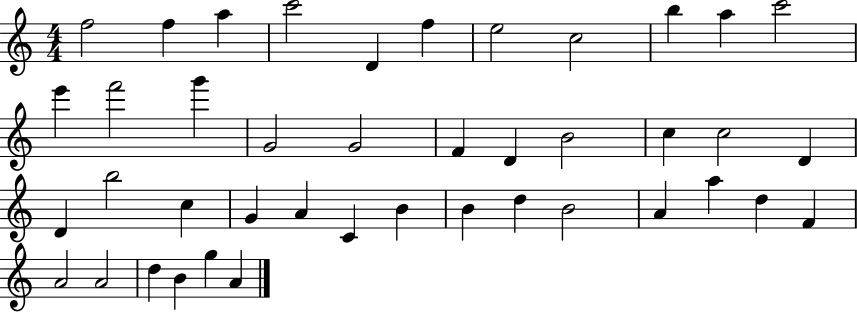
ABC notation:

X:1
T:
M:4/4
L:1/8
K:C
f4 f2 a2 | c'4 D2 f2 | e4 c4 | b2 a2 c'4 |
e'2 f'4 g'2 | G4 G4 | F2 D2 B4 | c2 c4 D2 |
D2 b4 c2 | G2 A2 C2 B2 | B2 d2 B4 | A2 a2 d2 F2 |
A4 A4 | d2 B2 g2 A2 |]